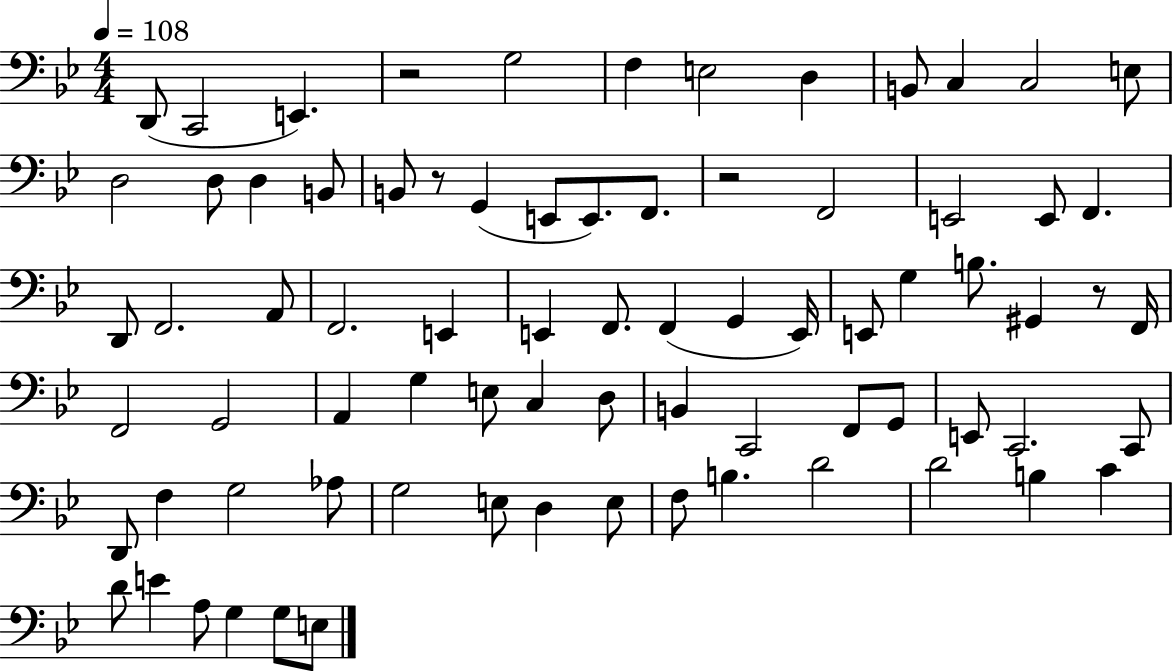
X:1
T:
M:4/4
L:1/8
Q:1/4=108
K:Bb clef=bass
(D,, C,,4 =E,,3) | z4 G,4 | F,2 =E,4 D,2 | =B,, C,2 C,4 =E, |
D,4 D, D,2 =B,, | =B,, z (G,,2 =E,, =E,,3/2) F,,3/2 | z4 F,,4 | =E,,4 =E,, F,,3 |
D,, F,,6 A,, | F,,6 =E,,2 | =E,,2 F,,3/2 (F,,2 G,,2 =E,,/2) | =E,, G,2 =B,3/2 ^G,,2 z F,,/2 |
F,,4 G,,4 | A,,2 G,2 =E, C,2 D, | =B,,2 C,,4 F,, G,, | =E,, C,,6 C,, |
D,, F,2 G,4 _A, | G,4 =E, D,2 =E, | F, =B,3 D4 | D4 =B,2 C2 |
D =E2 A, G,2 G, =E, |]